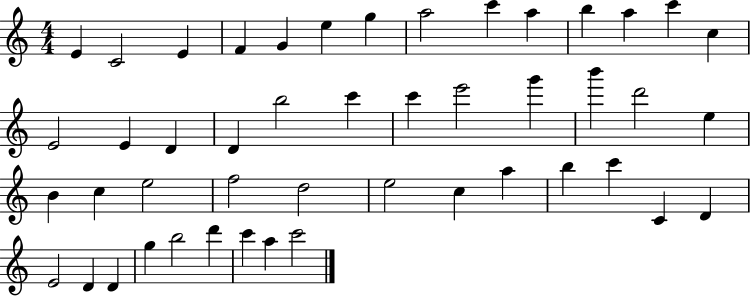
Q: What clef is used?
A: treble